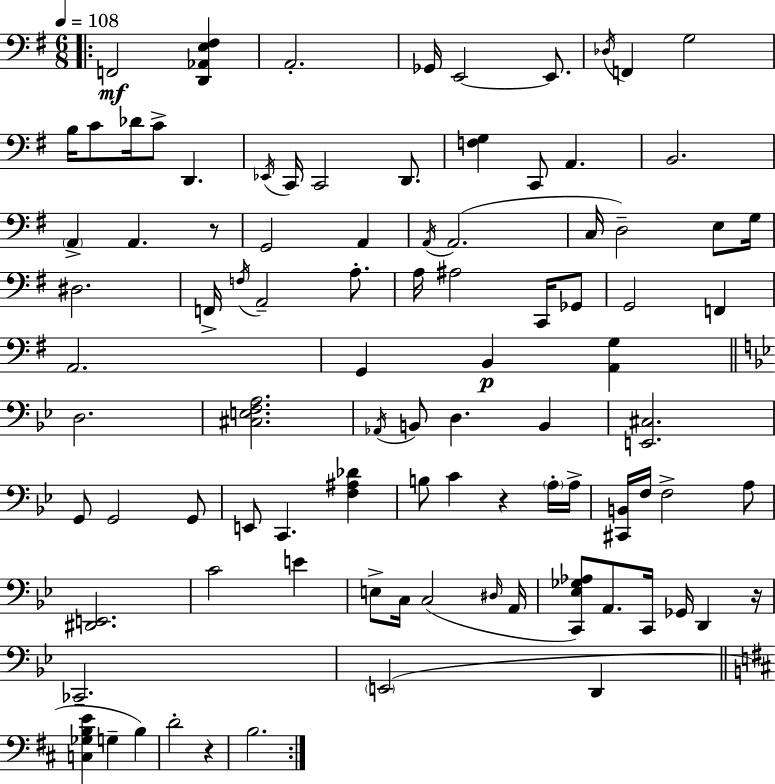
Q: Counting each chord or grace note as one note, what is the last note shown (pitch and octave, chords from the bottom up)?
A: B3